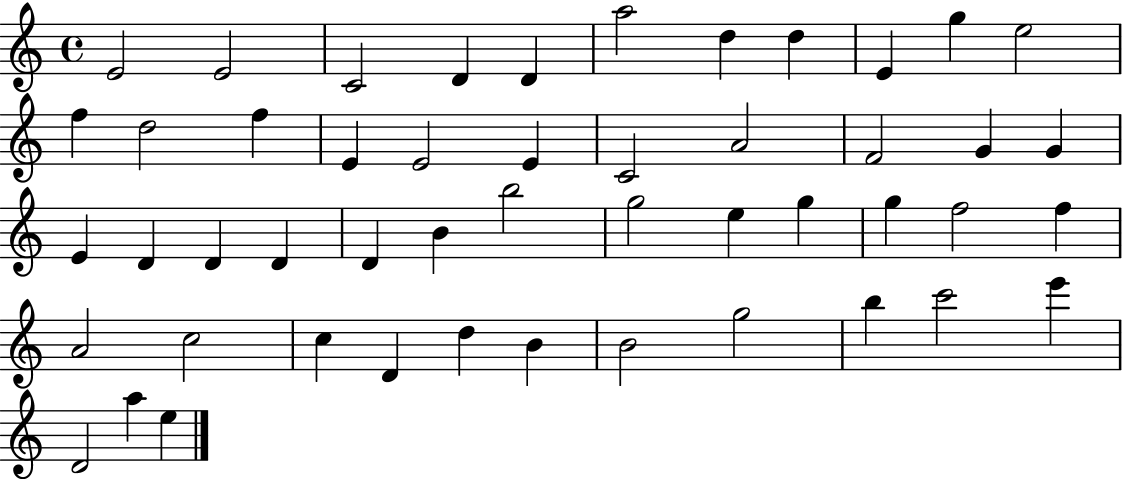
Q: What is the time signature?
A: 4/4